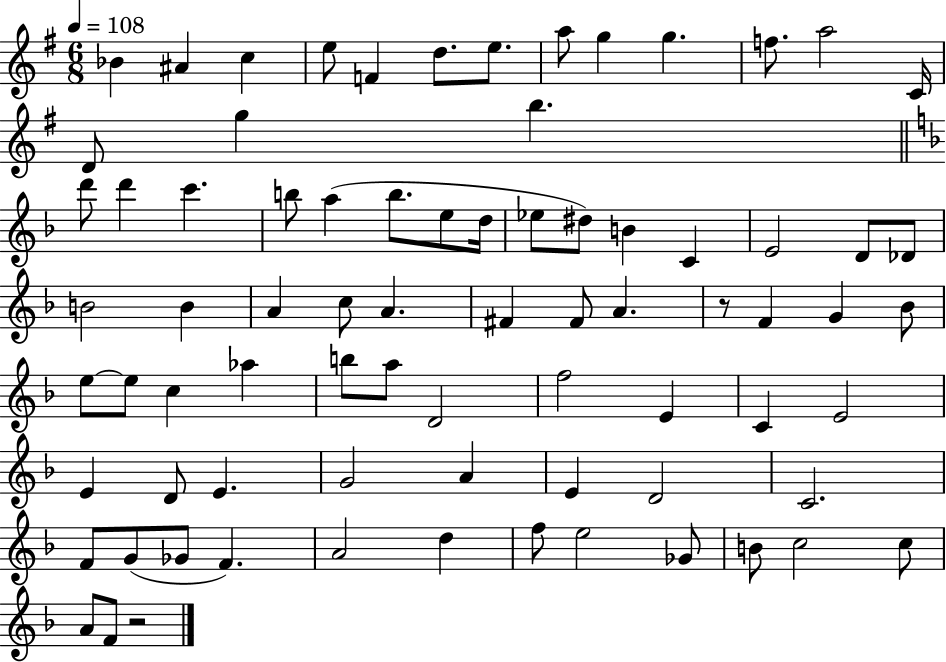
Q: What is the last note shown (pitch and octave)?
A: F4